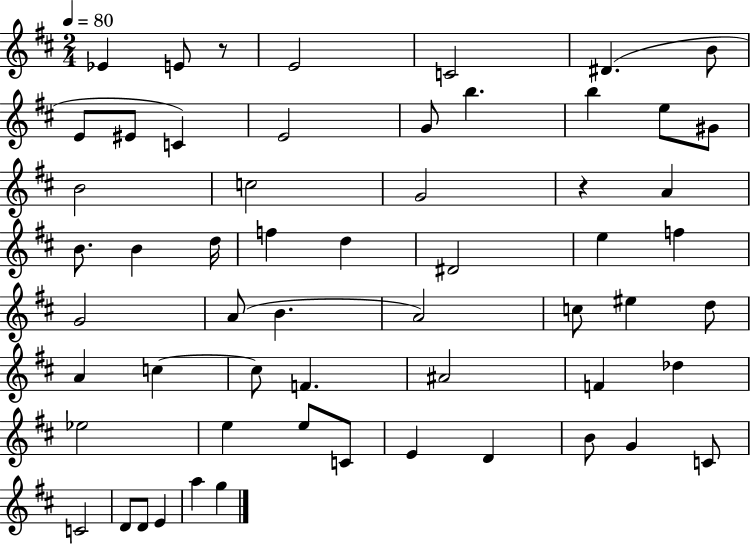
Eb4/q E4/e R/e E4/h C4/h D#4/q. B4/e E4/e E#4/e C4/q E4/h G4/e B5/q. B5/q E5/e G#4/e B4/h C5/h G4/h R/q A4/q B4/e. B4/q D5/s F5/q D5/q D#4/h E5/q F5/q G4/h A4/e B4/q. A4/h C5/e E#5/q D5/e A4/q C5/q C5/e F4/q. A#4/h F4/q Db5/q Eb5/h E5/q E5/e C4/e E4/q D4/q B4/e G4/q C4/e C4/h D4/e D4/e E4/q A5/q G5/q